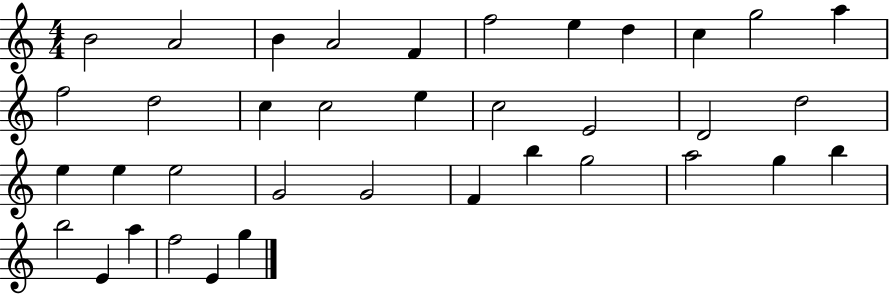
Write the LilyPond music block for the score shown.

{
  \clef treble
  \numericTimeSignature
  \time 4/4
  \key c \major
  b'2 a'2 | b'4 a'2 f'4 | f''2 e''4 d''4 | c''4 g''2 a''4 | \break f''2 d''2 | c''4 c''2 e''4 | c''2 e'2 | d'2 d''2 | \break e''4 e''4 e''2 | g'2 g'2 | f'4 b''4 g''2 | a''2 g''4 b''4 | \break b''2 e'4 a''4 | f''2 e'4 g''4 | \bar "|."
}